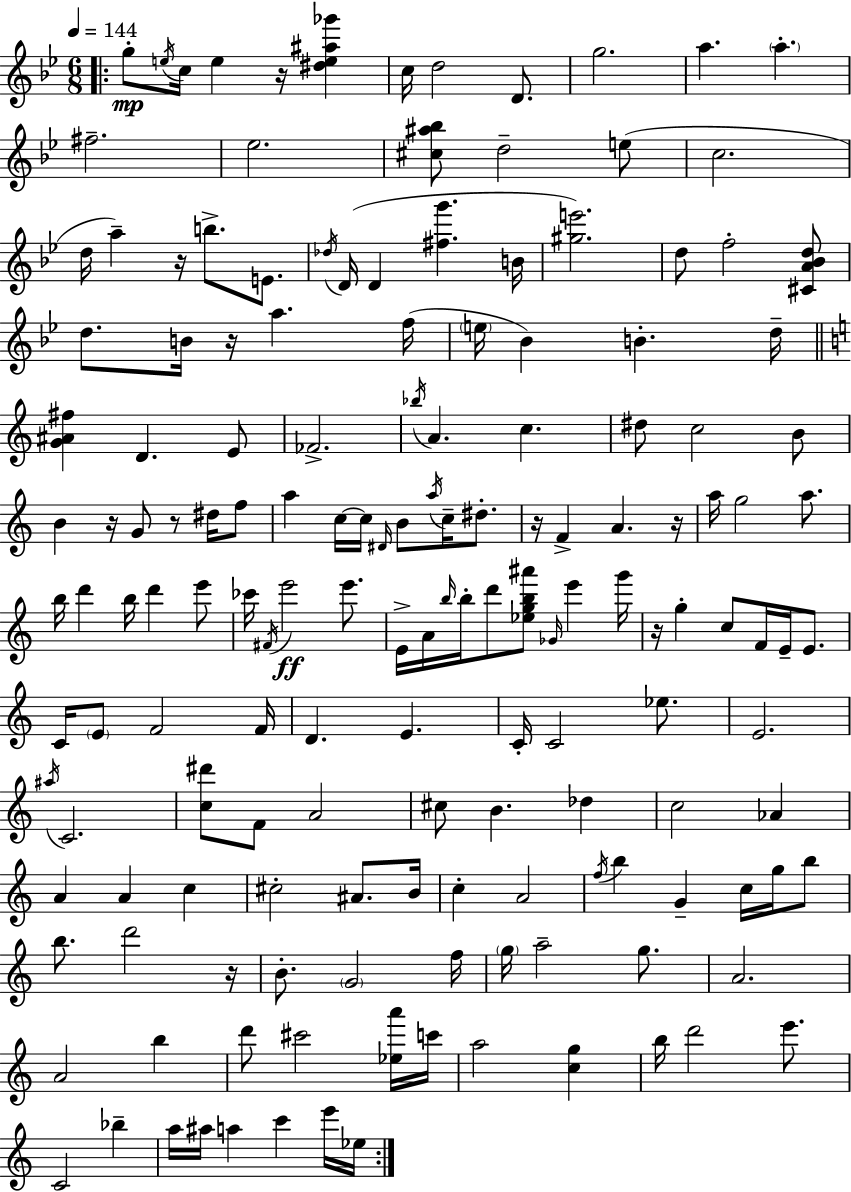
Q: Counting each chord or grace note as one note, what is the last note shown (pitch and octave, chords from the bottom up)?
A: Eb5